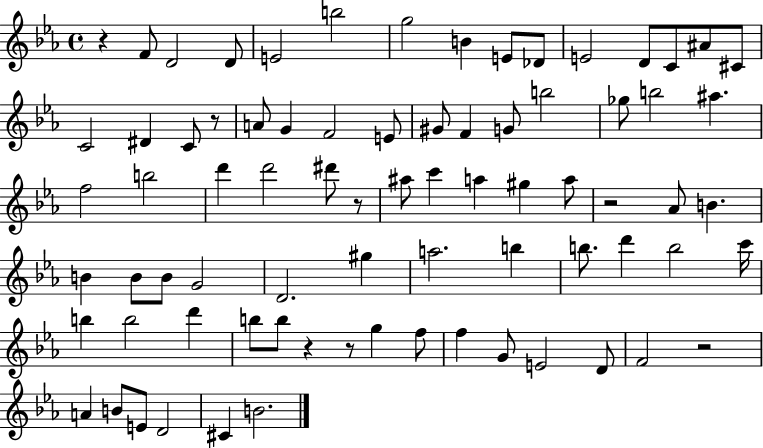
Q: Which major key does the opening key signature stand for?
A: Eb major